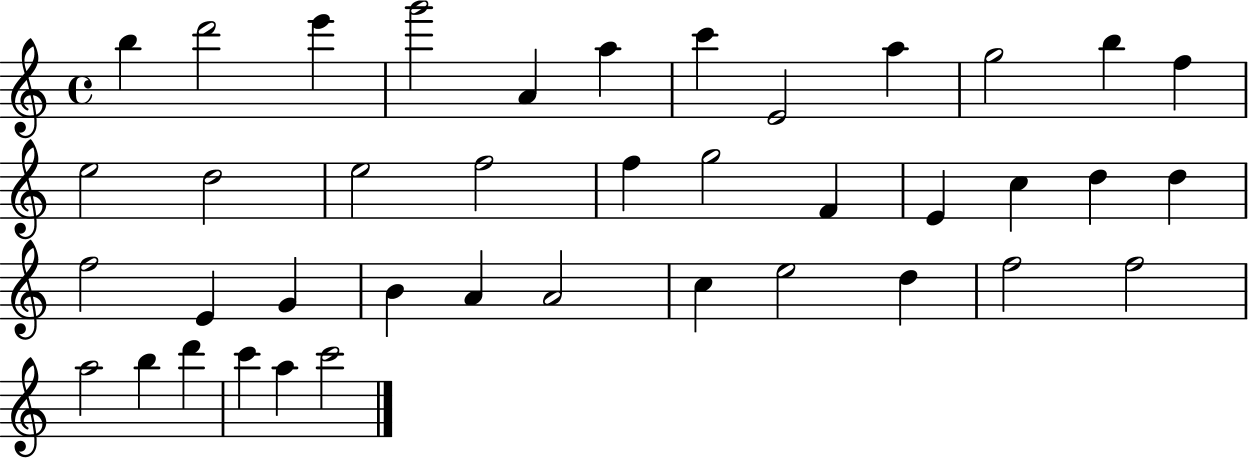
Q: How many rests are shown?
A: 0